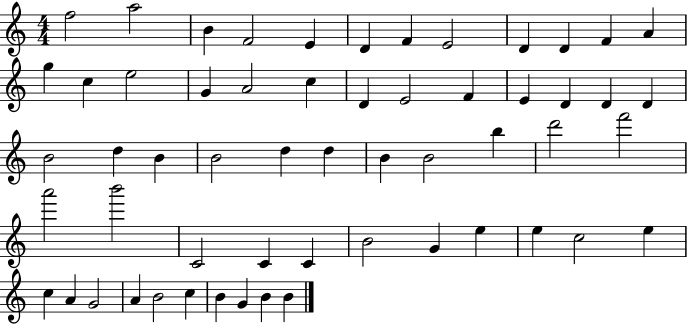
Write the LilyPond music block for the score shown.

{
  \clef treble
  \numericTimeSignature
  \time 4/4
  \key c \major
  f''2 a''2 | b'4 f'2 e'4 | d'4 f'4 e'2 | d'4 d'4 f'4 a'4 | \break g''4 c''4 e''2 | g'4 a'2 c''4 | d'4 e'2 f'4 | e'4 d'4 d'4 d'4 | \break b'2 d''4 b'4 | b'2 d''4 d''4 | b'4 b'2 b''4 | d'''2 f'''2 | \break a'''2 b'''2 | c'2 c'4 c'4 | b'2 g'4 e''4 | e''4 c''2 e''4 | \break c''4 a'4 g'2 | a'4 b'2 c''4 | b'4 g'4 b'4 b'4 | \bar "|."
}